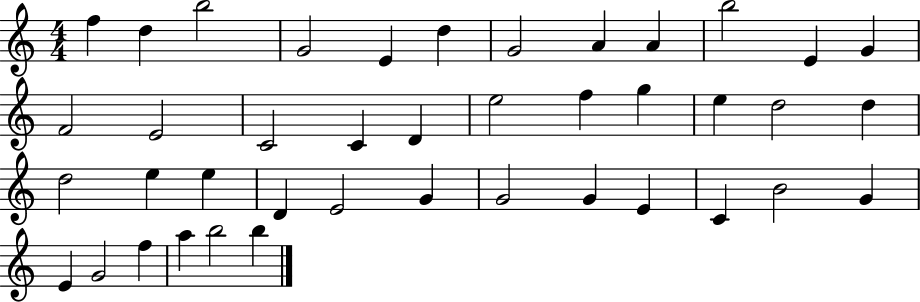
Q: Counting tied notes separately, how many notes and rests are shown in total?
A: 41